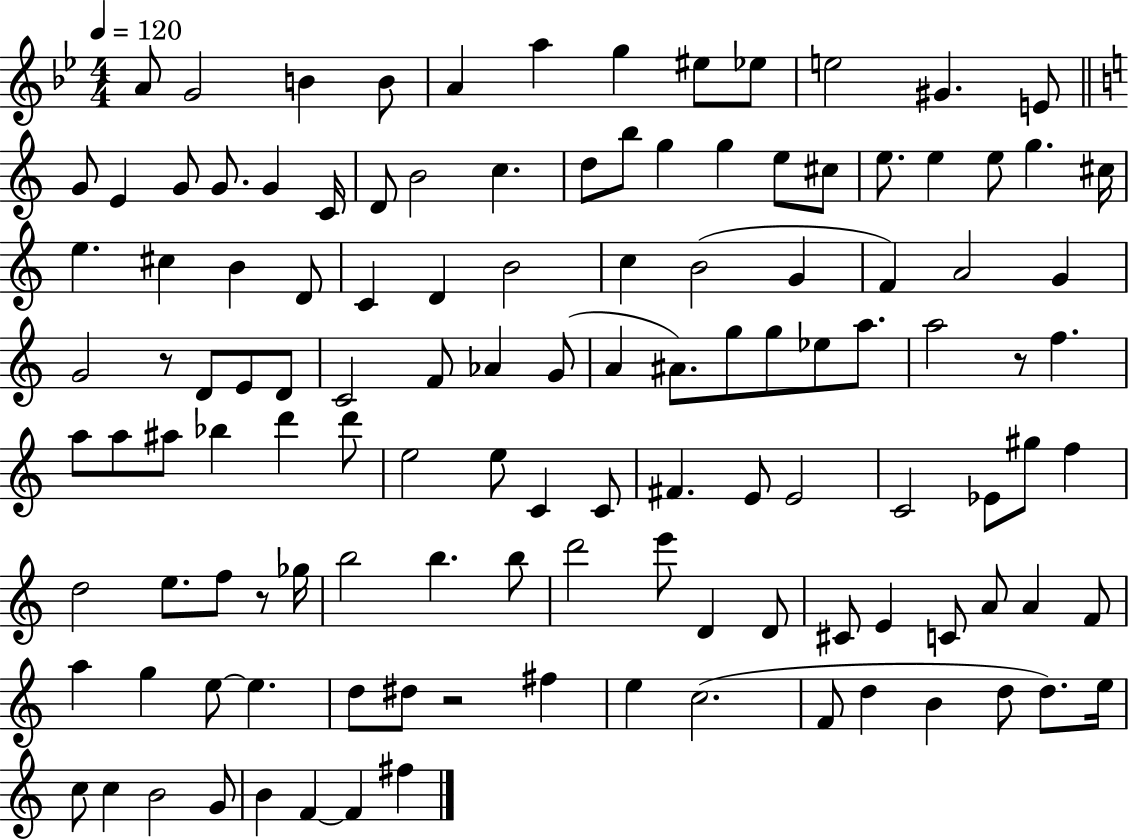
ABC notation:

X:1
T:
M:4/4
L:1/8
Q:1/4=120
K:Bb
A G4 =B2 =B | A2 a2 g2 ^e _e | =e4 ^G3 =E ||
K:Am
G E2 G G3/2 G2 C/2 | D B4 c3 | d b g2 g2 e ^c | e3/2 e2 e g3 ^c/2 |
e3 ^c2 B2 D | C2 D2 B4 | c2 (B4 G2 | F2) A4 G2 |
G4 z D E D | C4 F _A2 (G | A2 ^A3/2) g g _e =a3/2 | a4 z f3 |
a a ^a _b2 d'2 d' | e4 e C2 C | ^F3 E E4 | C4 _E ^g f2 |
d4 e3/2 f z _g/2 | b4 b3 b | d'4 e' D2 D | ^C E2 =C A A2 F |
a2 g2 e- e3 | d ^d z4 ^f2 | e2 (c6 | F d2 B2 d d3/2) e/2 |
c c2 B4 G | B2 F2- F2 ^f2 |]